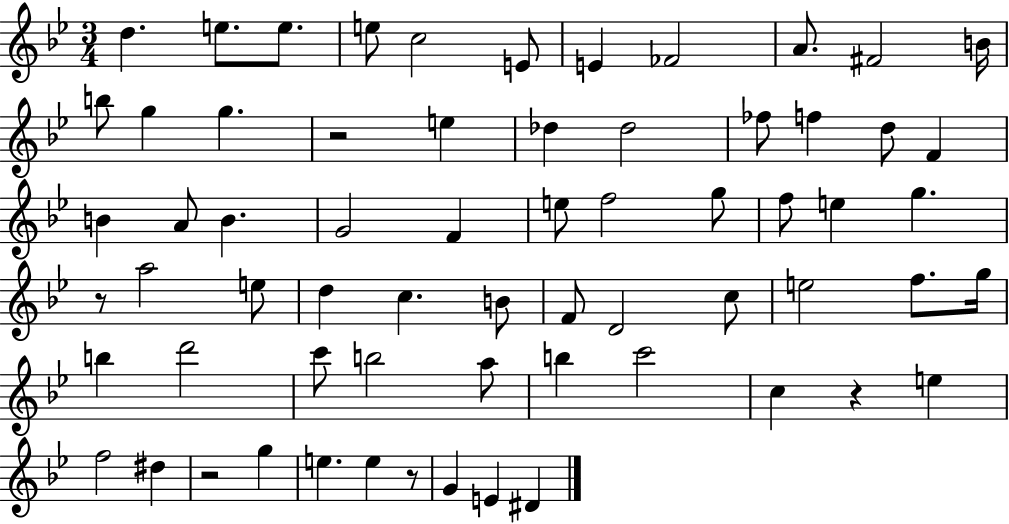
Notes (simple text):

D5/q. E5/e. E5/e. E5/e C5/h E4/e E4/q Fb4/h A4/e. F#4/h B4/s B5/e G5/q G5/q. R/h E5/q Db5/q Db5/h Fb5/e F5/q D5/e F4/q B4/q A4/e B4/q. G4/h F4/q E5/e F5/h G5/e F5/e E5/q G5/q. R/e A5/h E5/e D5/q C5/q. B4/e F4/e D4/h C5/e E5/h F5/e. G5/s B5/q D6/h C6/e B5/h A5/e B5/q C6/h C5/q R/q E5/q F5/h D#5/q R/h G5/q E5/q. E5/q R/e G4/q E4/q D#4/q